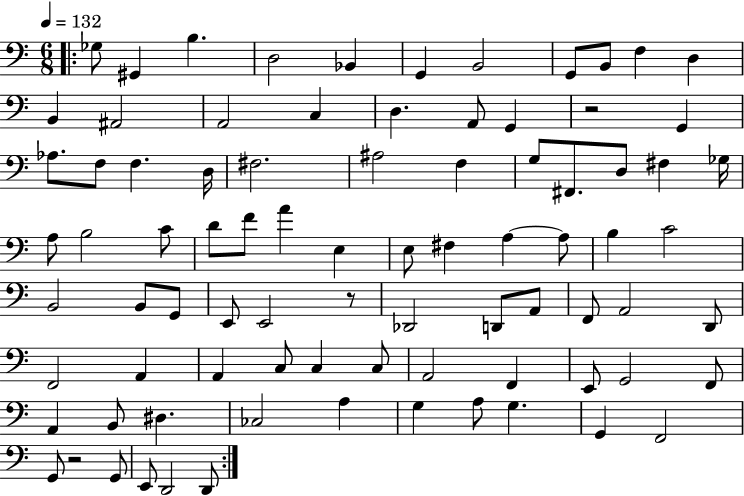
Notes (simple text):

Gb3/e G#2/q B3/q. D3/h Bb2/q G2/q B2/h G2/e B2/e F3/q D3/q B2/q A#2/h A2/h C3/q D3/q. A2/e G2/q R/h G2/q Ab3/e. F3/e F3/q. D3/s F#3/h. A#3/h F3/q G3/e F#2/e. D3/e F#3/q Gb3/s A3/e B3/h C4/e D4/e F4/e A4/q E3/q E3/e F#3/q A3/q A3/e B3/q C4/h B2/h B2/e G2/e E2/e E2/h R/e Db2/h D2/e A2/e F2/e A2/h D2/e F2/h A2/q A2/q C3/e C3/q C3/e A2/h F2/q E2/e G2/h F2/e A2/q B2/e D#3/q. Cb3/h A3/q G3/q A3/e G3/q. G2/q F2/h G2/e R/h G2/e E2/e D2/h D2/e